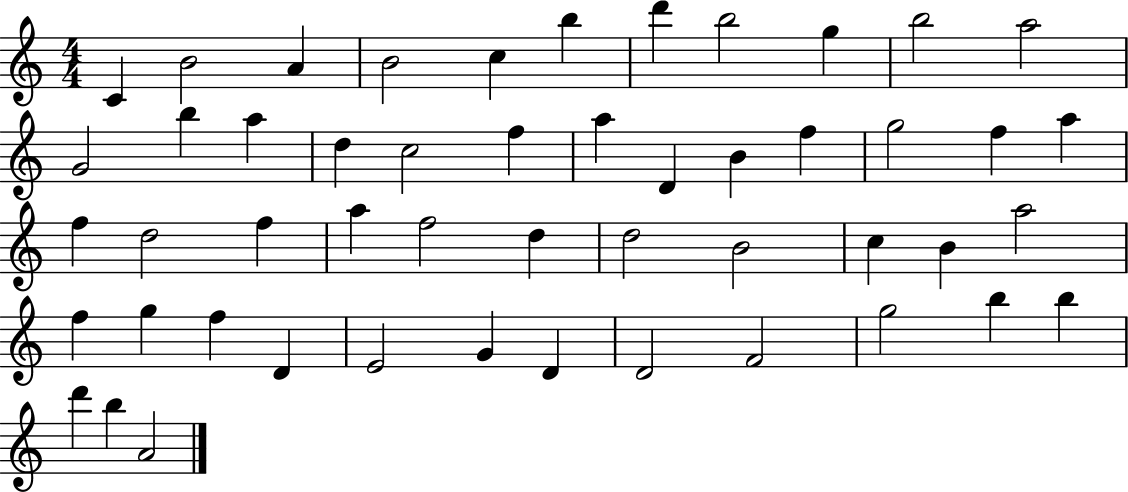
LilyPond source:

{
  \clef treble
  \numericTimeSignature
  \time 4/4
  \key c \major
  c'4 b'2 a'4 | b'2 c''4 b''4 | d'''4 b''2 g''4 | b''2 a''2 | \break g'2 b''4 a''4 | d''4 c''2 f''4 | a''4 d'4 b'4 f''4 | g''2 f''4 a''4 | \break f''4 d''2 f''4 | a''4 f''2 d''4 | d''2 b'2 | c''4 b'4 a''2 | \break f''4 g''4 f''4 d'4 | e'2 g'4 d'4 | d'2 f'2 | g''2 b''4 b''4 | \break d'''4 b''4 a'2 | \bar "|."
}